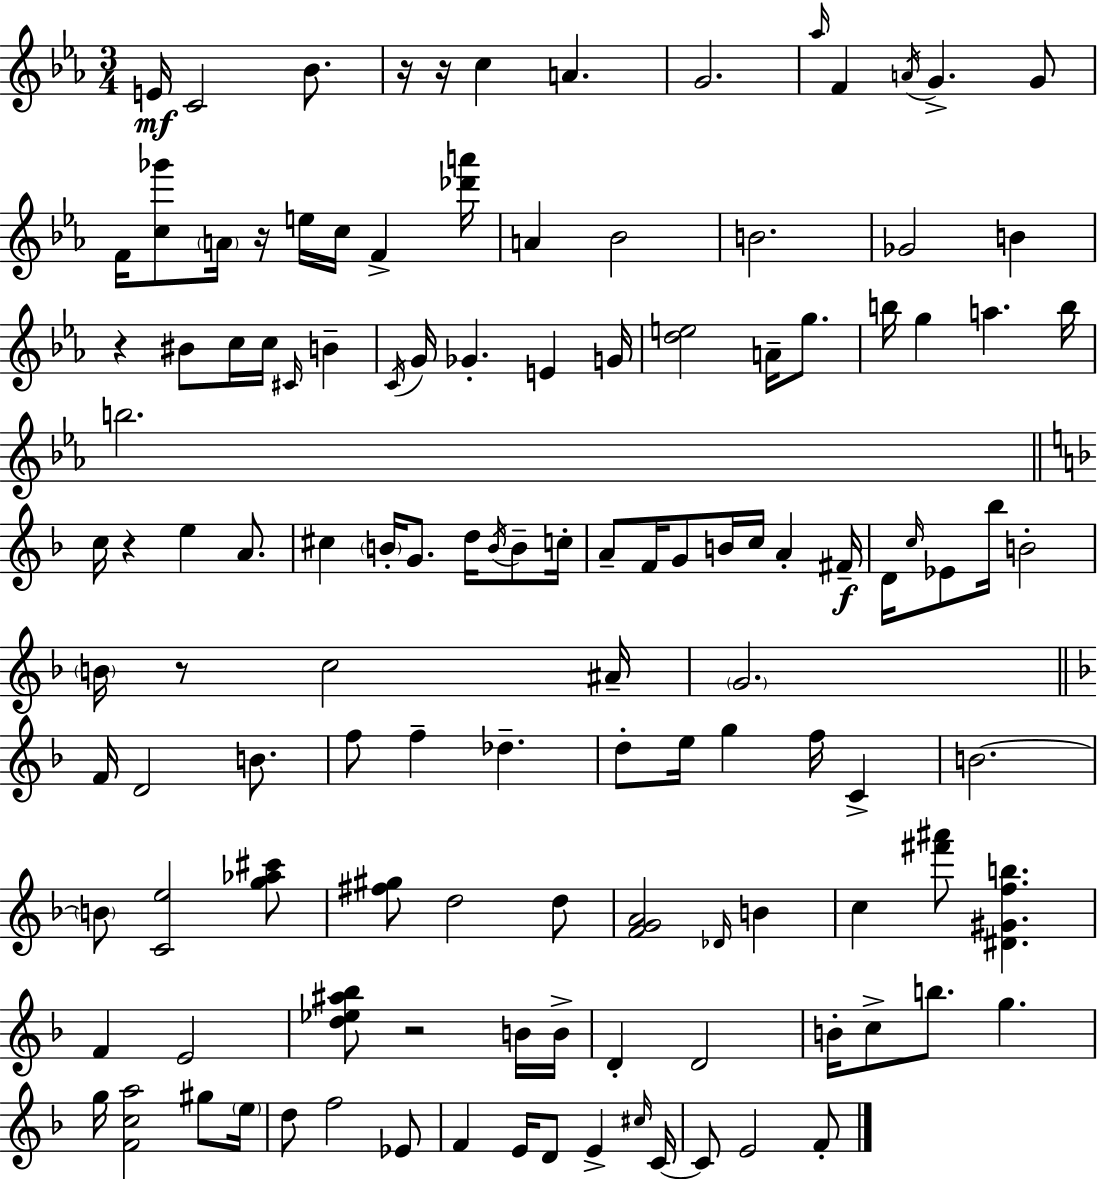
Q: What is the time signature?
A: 3/4